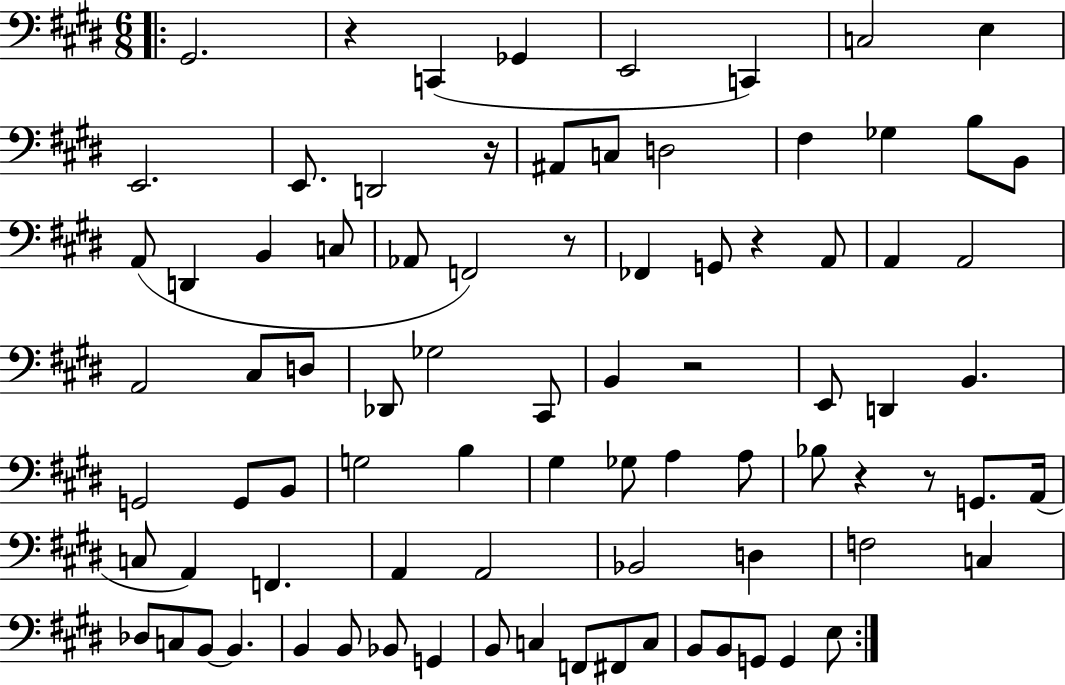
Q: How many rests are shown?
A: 7